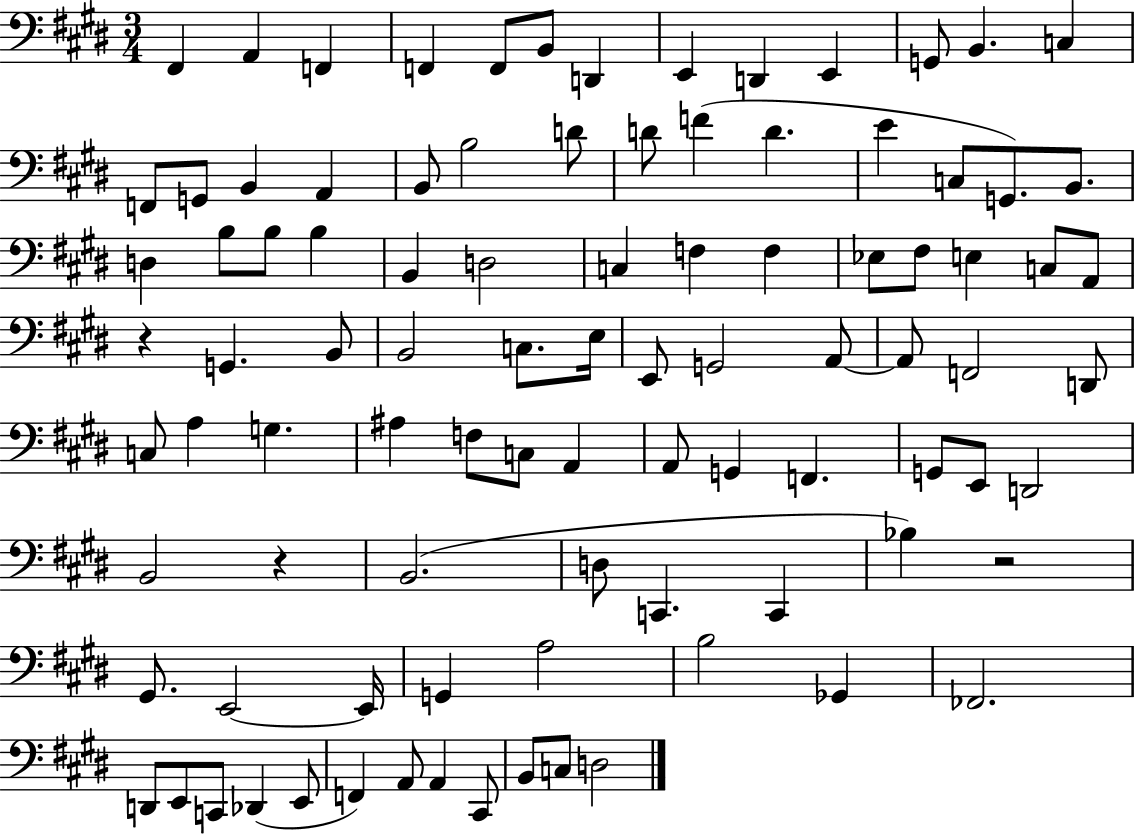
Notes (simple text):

F#2/q A2/q F2/q F2/q F2/e B2/e D2/q E2/q D2/q E2/q G2/e B2/q. C3/q F2/e G2/e B2/q A2/q B2/e B3/h D4/e D4/e F4/q D4/q. E4/q C3/e G2/e. B2/e. D3/q B3/e B3/e B3/q B2/q D3/h C3/q F3/q F3/q Eb3/e F#3/e E3/q C3/e A2/e R/q G2/q. B2/e B2/h C3/e. E3/s E2/e G2/h A2/e A2/e F2/h D2/e C3/e A3/q G3/q. A#3/q F3/e C3/e A2/q A2/e G2/q F2/q. G2/e E2/e D2/h B2/h R/q B2/h. D3/e C2/q. C2/q Bb3/q R/h G#2/e. E2/h E2/s G2/q A3/h B3/h Gb2/q Fb2/h. D2/e E2/e C2/e Db2/q E2/e F2/q A2/e A2/q C#2/e B2/e C3/e D3/h